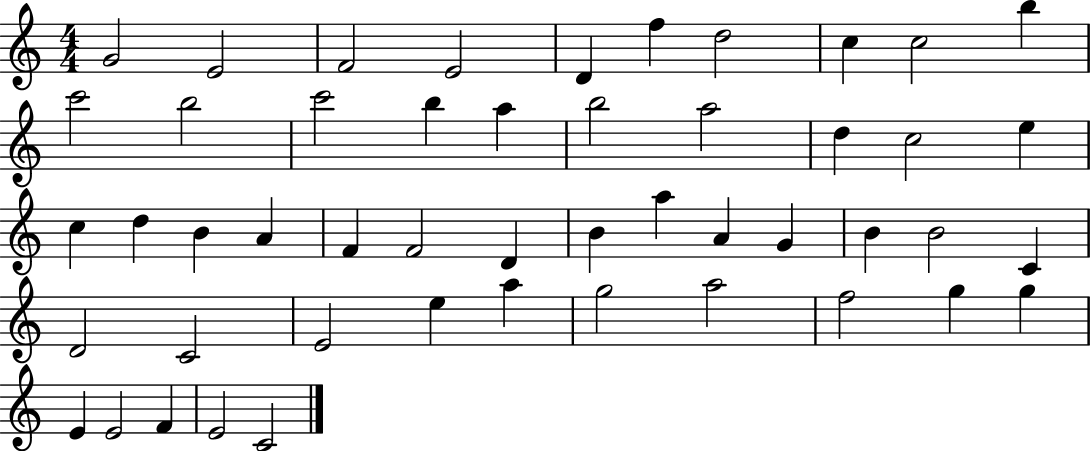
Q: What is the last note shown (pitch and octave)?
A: C4